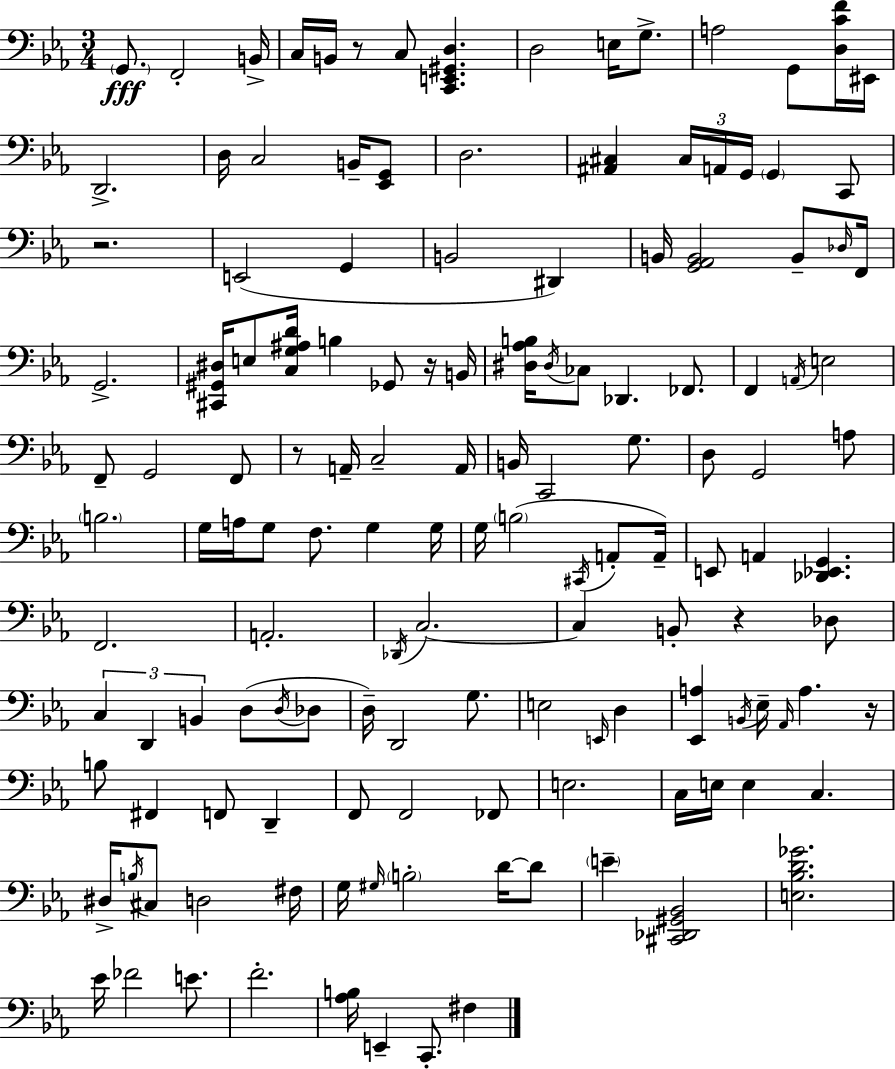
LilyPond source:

{
  \clef bass
  \numericTimeSignature
  \time 3/4
  \key ees \major
  \parenthesize g,8.\fff f,2-. b,16-> | c16 b,16 r8 c8 <c, e, gis, d>4. | d2 e16 g8.-> | a2 g,8 <d c' f'>16 eis,16 | \break d,2.-> | d16 c2 b,16-- <ees, g,>8 | d2. | <ais, cis>4 \tuplet 3/2 { cis16 a,16 g,16 } \parenthesize g,4 c,8 | \break r2. | e,2( g,4 | b,2 dis,4) | b,16 <g, aes, b,>2 b,8-- \grace { des16 } f,16 | \break g,2.-> | <cis, gis, dis>16 e8 <c g ais d'>16 b4 ges,8 r16 b,16 | <dis aes b>16 \acciaccatura { dis16 } ces8 des,4. fes,8. | f,4 \acciaccatura { a,16 } e2 | \break f,8-- g,2 f,8 | r8 a,16-- c2-- a,16 | b,16 c,2 g8. | d8 g,2 a8 | \break \parenthesize b2. | g16 a16 g8 f8. g4 g16 | g16 \parenthesize b2( \acciaccatura { cis,16 } a,8-. a,16--) | e,8 a,4 <des, ees, g,>4. | \break f,2. | a,2.-. | \acciaccatura { des,16 } c2.~ | c4 b,8-. r4 des8 | \break \tuplet 3/2 { c4 d,4 b,4 } d8( \acciaccatura { d16 } des8 | d16--) d,2 g8. | e2 \grace { e,16 } d4 | <ees, a>4 \acciaccatura { b,16 } ees16-- \grace { aes,16 } a4. r16 | \break b8 fis,4 f,8 d,4-- | f,8 f,2 fes,8 | e2. | c16 e16 e4 c4. | \break dis16-> \acciaccatura { b16 } cis8 d2 fis16 | g16 \grace { gis16 } \parenthesize b2-. d'16~ d'8 | \parenthesize e'4-- <cis, des, gis, bes,>2 | <e bes d' ges'>2. | \break ees'16 fes'2 e'8. | f'2.-. | <aes b>16 e,4-- c,8.-. fis4 | \bar "|."
}